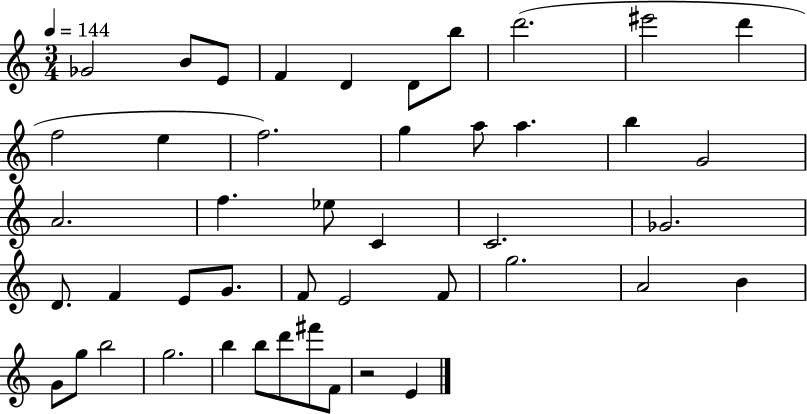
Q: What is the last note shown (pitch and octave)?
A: E4